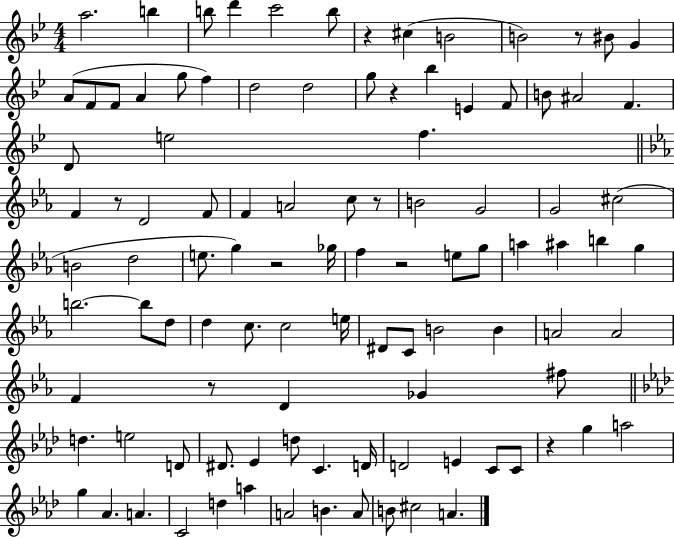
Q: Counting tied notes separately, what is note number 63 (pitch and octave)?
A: A4